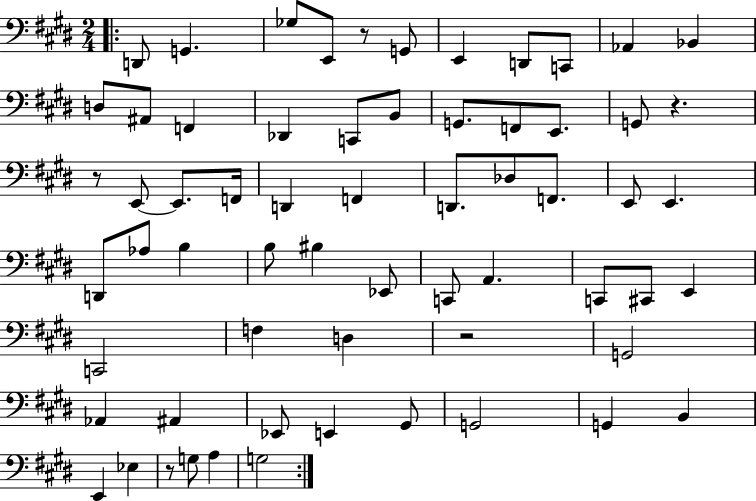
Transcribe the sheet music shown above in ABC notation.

X:1
T:
M:2/4
L:1/8
K:E clef=bass
|: =D,, =G,,3 | _G, E,, z =G,, | E,,2 =D,, =C,, | _A,,2 _B,,2 |
=D, ^A,, =F,,2 | _D,,2 =C,, B,, | =G,,3/2 =F,, E,,3/2 | =G,, z3 |
z E,,- E,,3/2 =F,,/2 | =D,,2 =F,,2 | =D,,3/2 _D, =F,,3/2 | E,, E,,3 |
=D,, _A, B,2 | B, ^B,2 _E,, | =C,, A,,3 | =C,, ^C,, E,,2 |
=C,,4 | =F,2 =D,2 | z4 | =G,,4 |
_A,,2 ^A,,2 | _E,, =E,,2 G,, | =G,,4 | =G,,2 B,,2 |
E,,2 _E,2 | z =G, A,2 | =G,4 :|